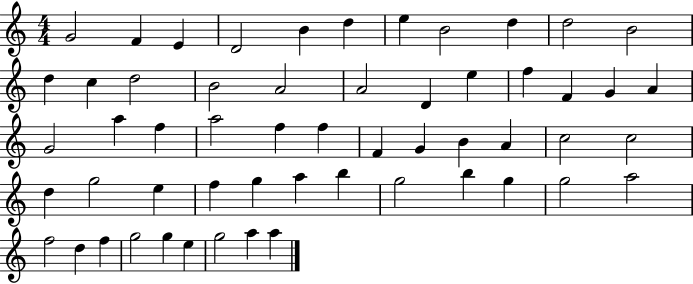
X:1
T:
M:4/4
L:1/8
K:C
G4 F2 E2 | D4 B2 d2 | e2 B4 d2 | d4 B4 |
d2 c2 d4 | B4 A4 | A4 D2 e2 | f2 F2 G2 A2 |
G4 a2 f2 | a4 f2 f2 | F2 G2 B2 A2 | c4 c4 |
d2 g4 e2 | f2 g2 a2 b2 | g4 b2 g2 | g4 a4 |
f4 d2 f2 | g4 g2 e2 | g4 a2 a2 |]